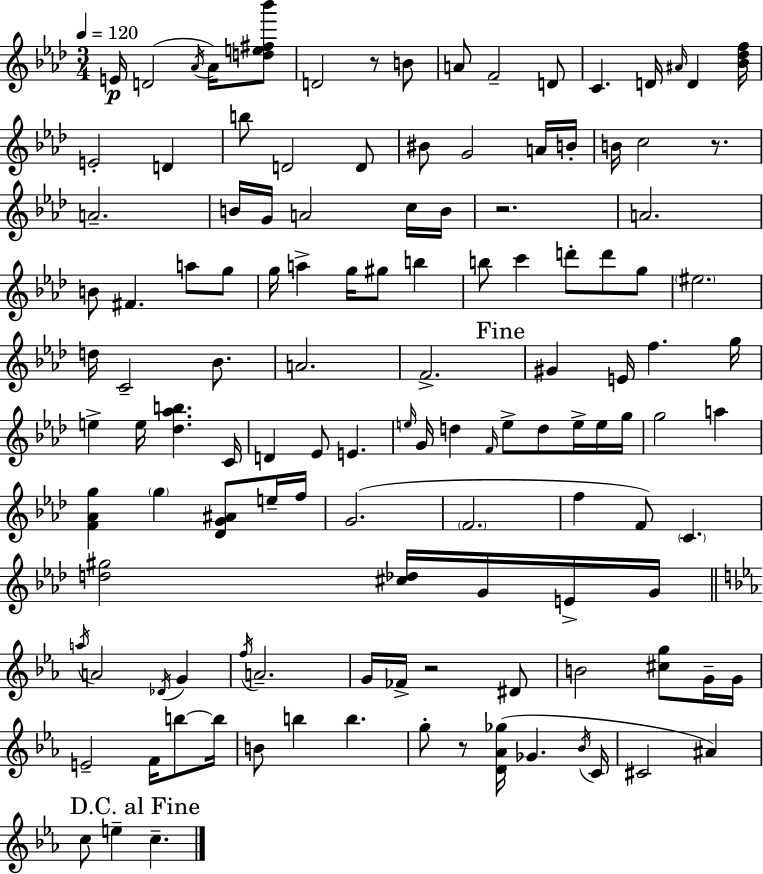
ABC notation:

X:1
T:
M:3/4
L:1/8
Q:1/4=120
K:Fm
!p!=E/2 (=D4 {/A/2} A/2) [=d=e^fb'] | =D4 z =B | =A !tenuto!F4 =D | C3 =D/2 {^A/2} =D2 [B_df]/2 |
.=E4 =D2 | =b =D4 =D | ^B G4 =A/2 .=B/2 | =B/2 c4 z3/2 |
!tenuto!=A6 | =B/2 G/2 =A4 c/2 =B/2 | z6 | =A6 |
=B ^F3 =a g | g/2 !accent!=a2 g/2 ^g =b2 | =b c'2 .=d' =d' g | ^e6 |
=d/2 !tenuto!C4 B3/2 | =A6 | !accent!F6 "^Fine"| ^G2 =E/2 f3 =g/2 |
!accent!=e2 =e/2 [da=b]3 C/2 | =D2 E =E3 | {=e/2} G/2 =d2 {F/2} !accent!=e =d !accent!=e/2 =e/2 g/2 | g4 =a2 |
[FAg]2 g2 [DG^A] !tenuto!=e/2 f/2 | (G6 | F6 | f2 F) C3 |
[=d^g]4 [^c_d]/2 =G/2 !accent!=E/2 =G/2 ||
K:Eb
{/=a/2} =A4 {/_D/2} G2 | {/f/2} !tenuto!=A6 | G/2 !accent!_F/2 z4 ^D | =B4 [^cg] !tenuto!G/2 G/2 |
!tenuto!=E4 F/2 =b- =b/2 | =B =b2 =b3 | .g z ([DA_g]/2 _G3 {/B/2} C/2 | ^C4 ^A2) |
c !tenuto!=e2 !tenuto!c3 "^D.C. al Fine"|]